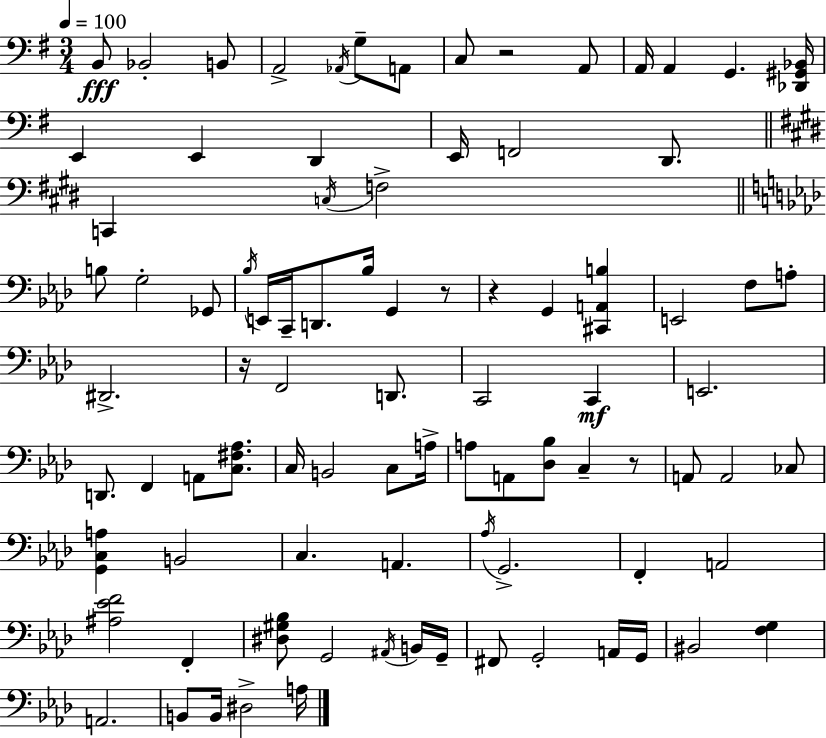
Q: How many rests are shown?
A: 5